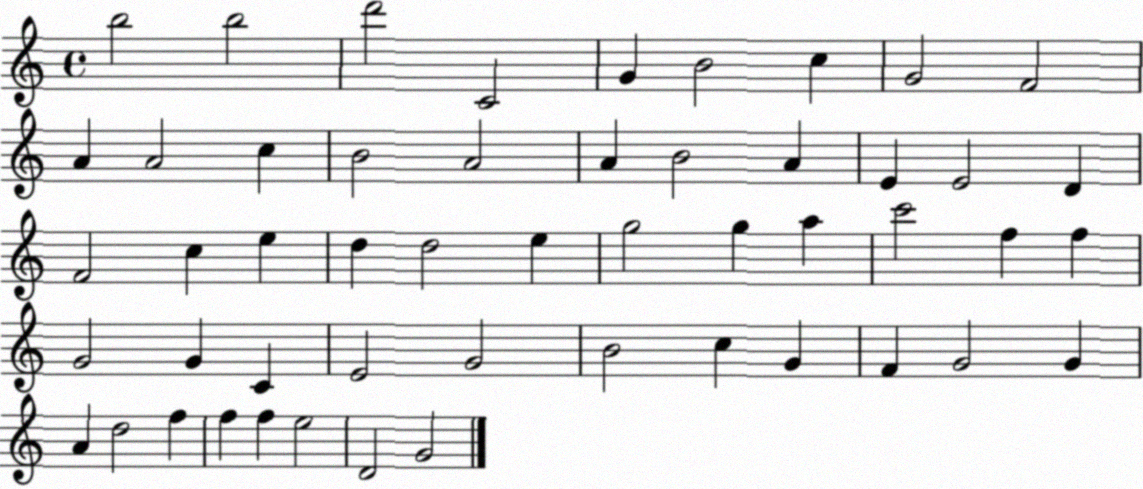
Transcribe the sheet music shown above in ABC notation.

X:1
T:
M:C
L:1/8
K:C
b4 b4 | d'4 C4 | G2 B4 c2 | G4 F4 |
A2 A4 c2 | B4 A4 | A2 B4 A2 | E2 E4 D2 |
F4 c2 e2 | d2 d4 e2 | g4 g2 a2 | c'4 f2 f2 |
G4 G2 C2 | E4 G4 | B4 c2 G2 | F2 G4 G2 |
A2 d4 f2 | f2 f2 e4 | D4 G4 |]